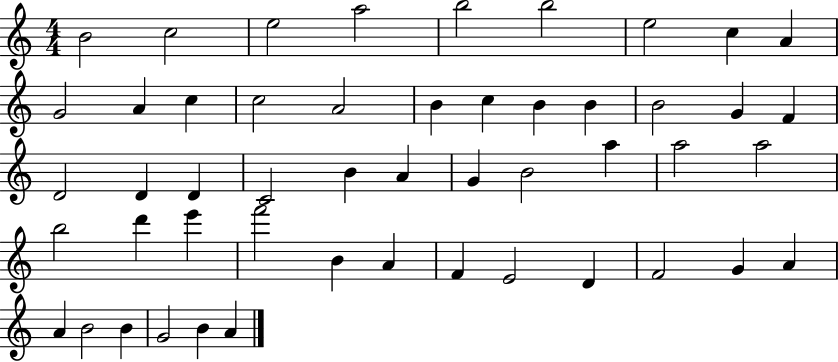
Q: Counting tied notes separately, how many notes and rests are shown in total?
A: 50